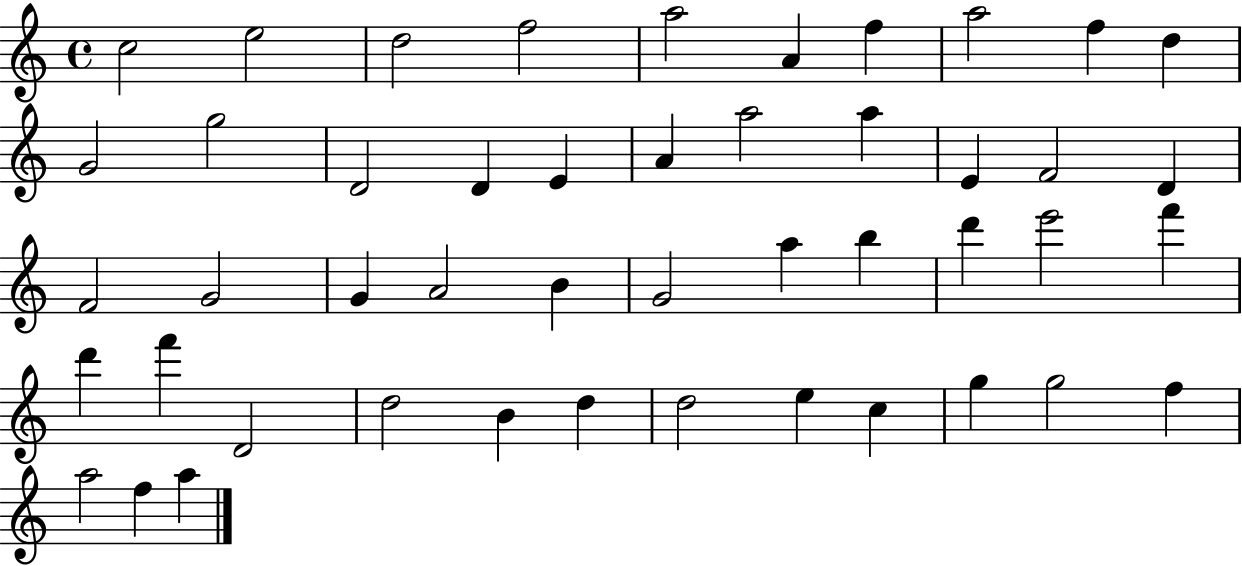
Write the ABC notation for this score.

X:1
T:
M:C
L:1/8
K:C
c4 e4 | d4 f4 | a4 A2 f2 | a4 f2 d2 |
G4 g4 | D4 D2 E2 | A2 a4 a2 | E2 F4 D2 |
F4 G4 | G2 A4 B2 | G4 a2 b2 | d'2 e'4 f'2 |
d'2 f'2 D4 | d4 B2 d2 | d4 e2 c2 | g2 g4 f2 |
a4 f2 a2 |]